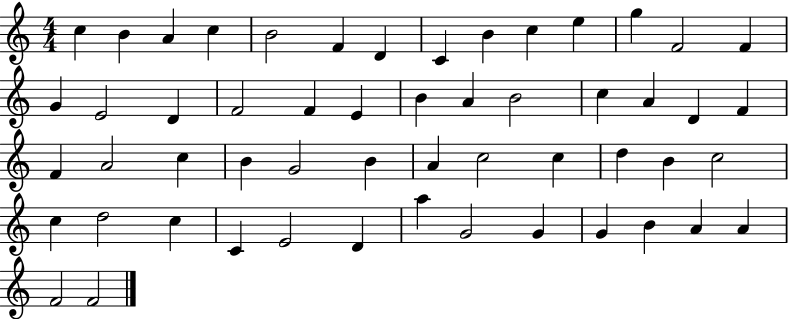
C5/q B4/q A4/q C5/q B4/h F4/q D4/q C4/q B4/q C5/q E5/q G5/q F4/h F4/q G4/q E4/h D4/q F4/h F4/q E4/q B4/q A4/q B4/h C5/q A4/q D4/q F4/q F4/q A4/h C5/q B4/q G4/h B4/q A4/q C5/h C5/q D5/q B4/q C5/h C5/q D5/h C5/q C4/q E4/h D4/q A5/q G4/h G4/q G4/q B4/q A4/q A4/q F4/h F4/h